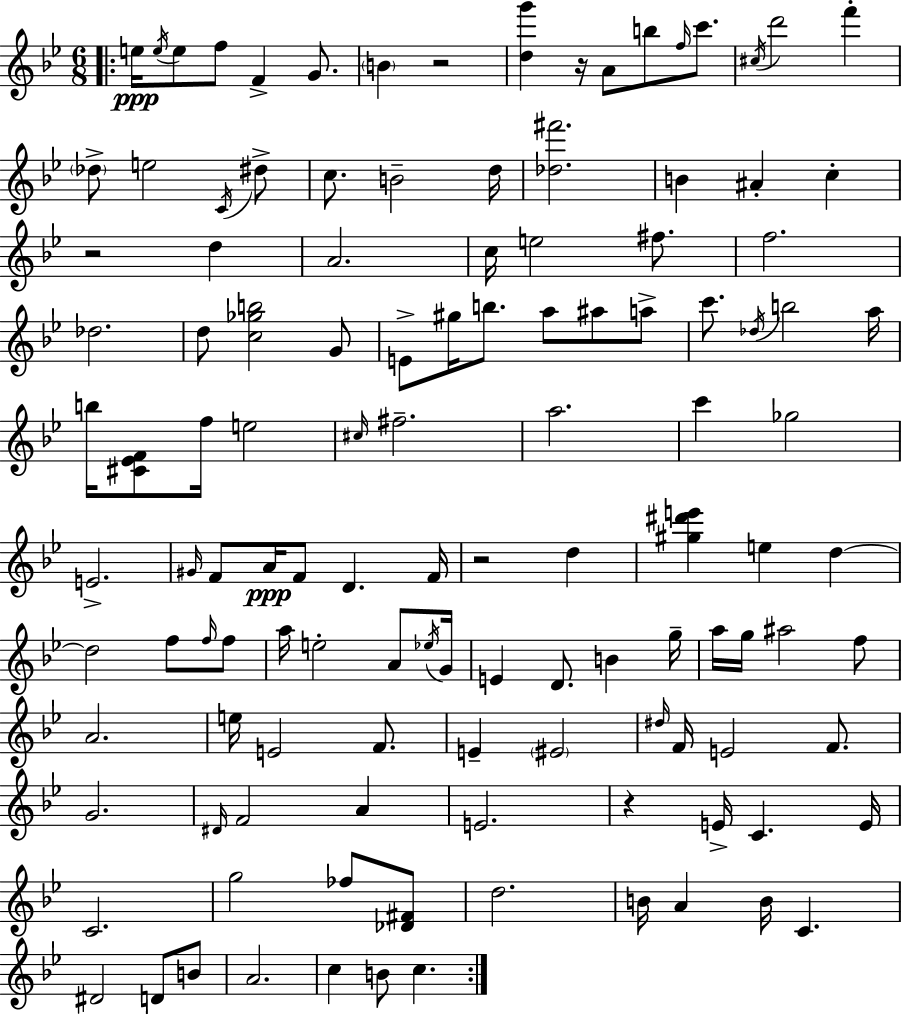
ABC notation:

X:1
T:
M:6/8
L:1/8
K:Gm
|: !ppp!=e/2 {/=e/2} =e f !accent!F2 G3/2 | =B2 z4 | [dg']2 z/2 A =b {f/2} c'3/2 | {/^c/2} d'4 .f'2 |
!accent!_d =e4 {/C/2} !accent!^d | c3/2 !tenuto!=B4 d/2 | [_d^f']6 | =B2 .^A2 .c2 |
z4 d2 | A6 | c/2 =e4 ^f3/2 | f6 |
_d6 | d [c_g=b]4 =G | !accent!=E ^g/2 =b3/2 a ^a !accent!=a | c'3/2 {/_d/2} =b4 a/2 |
=b/2 [^CEF] f/2 =e4 | {^c/2} !tenuto!^f6 | a6 | c'2 _g4 |
!accent!=E6 | {^G/2} F !ppp!A/2 F D3 F/2 | z4 d2 | [^g^d'=e']2 =e2 =d2- |
d4 f {f/2} f | a/2 .=e4 A {/_e/2} G/2 | =E2 D3/2 =B2 !tenuto!g/2 | a/2 g/2 ^a4 f |
A6 | =e/2 =E4 F3/2 | !tenuto!=E2 ^E4 | {^d/2} F/2 =E4 F3/2 |
G6 | {^D/2} F4 A2 | =E6 | z2 !accent!=E/2 C3 =E/2 |
C6 | g4 _f [_D^F] | d6 | =B/2 A2 =B/2 C3 |
^D4 =D =B | A6 | c2 =B c3 :|